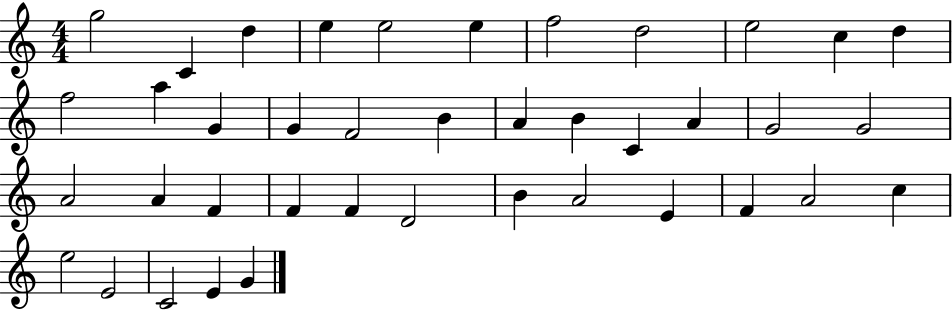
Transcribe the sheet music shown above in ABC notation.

X:1
T:
M:4/4
L:1/8
K:C
g4 C2 d2 | e2 e4 e2 | f4 d4 | e4 c2 d2 |
f4 a2 G2 | G2 F4 B2 | A2 B2 C2 A2 | G4 G4 |
A4 A2 F2 | F2 F2 D4 | B2 A4 E2 | F2 A4 c2 |
e4 E4 | C4 E2 G2 |]